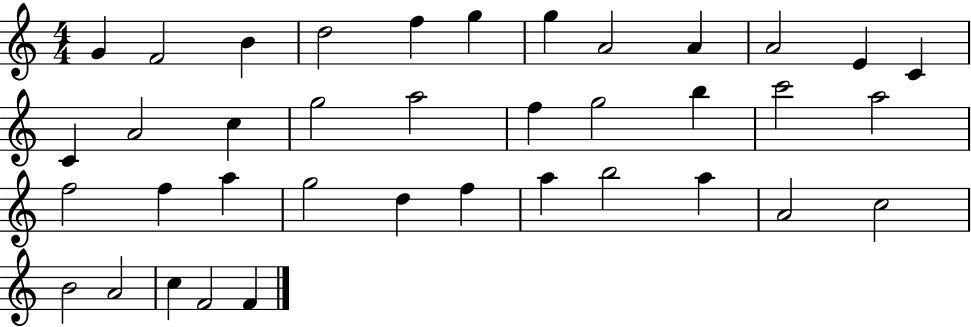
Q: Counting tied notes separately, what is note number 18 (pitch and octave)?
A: F5